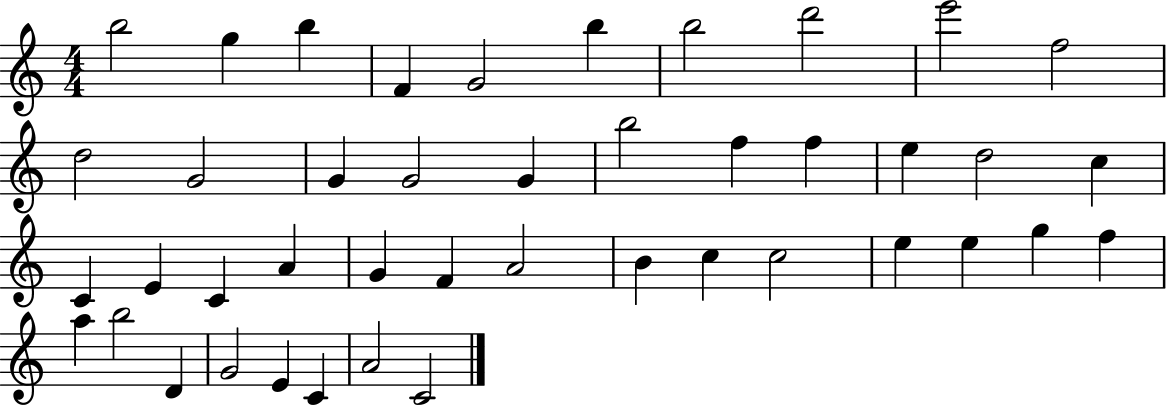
B5/h G5/q B5/q F4/q G4/h B5/q B5/h D6/h E6/h F5/h D5/h G4/h G4/q G4/h G4/q B5/h F5/q F5/q E5/q D5/h C5/q C4/q E4/q C4/q A4/q G4/q F4/q A4/h B4/q C5/q C5/h E5/q E5/q G5/q F5/q A5/q B5/h D4/q G4/h E4/q C4/q A4/h C4/h